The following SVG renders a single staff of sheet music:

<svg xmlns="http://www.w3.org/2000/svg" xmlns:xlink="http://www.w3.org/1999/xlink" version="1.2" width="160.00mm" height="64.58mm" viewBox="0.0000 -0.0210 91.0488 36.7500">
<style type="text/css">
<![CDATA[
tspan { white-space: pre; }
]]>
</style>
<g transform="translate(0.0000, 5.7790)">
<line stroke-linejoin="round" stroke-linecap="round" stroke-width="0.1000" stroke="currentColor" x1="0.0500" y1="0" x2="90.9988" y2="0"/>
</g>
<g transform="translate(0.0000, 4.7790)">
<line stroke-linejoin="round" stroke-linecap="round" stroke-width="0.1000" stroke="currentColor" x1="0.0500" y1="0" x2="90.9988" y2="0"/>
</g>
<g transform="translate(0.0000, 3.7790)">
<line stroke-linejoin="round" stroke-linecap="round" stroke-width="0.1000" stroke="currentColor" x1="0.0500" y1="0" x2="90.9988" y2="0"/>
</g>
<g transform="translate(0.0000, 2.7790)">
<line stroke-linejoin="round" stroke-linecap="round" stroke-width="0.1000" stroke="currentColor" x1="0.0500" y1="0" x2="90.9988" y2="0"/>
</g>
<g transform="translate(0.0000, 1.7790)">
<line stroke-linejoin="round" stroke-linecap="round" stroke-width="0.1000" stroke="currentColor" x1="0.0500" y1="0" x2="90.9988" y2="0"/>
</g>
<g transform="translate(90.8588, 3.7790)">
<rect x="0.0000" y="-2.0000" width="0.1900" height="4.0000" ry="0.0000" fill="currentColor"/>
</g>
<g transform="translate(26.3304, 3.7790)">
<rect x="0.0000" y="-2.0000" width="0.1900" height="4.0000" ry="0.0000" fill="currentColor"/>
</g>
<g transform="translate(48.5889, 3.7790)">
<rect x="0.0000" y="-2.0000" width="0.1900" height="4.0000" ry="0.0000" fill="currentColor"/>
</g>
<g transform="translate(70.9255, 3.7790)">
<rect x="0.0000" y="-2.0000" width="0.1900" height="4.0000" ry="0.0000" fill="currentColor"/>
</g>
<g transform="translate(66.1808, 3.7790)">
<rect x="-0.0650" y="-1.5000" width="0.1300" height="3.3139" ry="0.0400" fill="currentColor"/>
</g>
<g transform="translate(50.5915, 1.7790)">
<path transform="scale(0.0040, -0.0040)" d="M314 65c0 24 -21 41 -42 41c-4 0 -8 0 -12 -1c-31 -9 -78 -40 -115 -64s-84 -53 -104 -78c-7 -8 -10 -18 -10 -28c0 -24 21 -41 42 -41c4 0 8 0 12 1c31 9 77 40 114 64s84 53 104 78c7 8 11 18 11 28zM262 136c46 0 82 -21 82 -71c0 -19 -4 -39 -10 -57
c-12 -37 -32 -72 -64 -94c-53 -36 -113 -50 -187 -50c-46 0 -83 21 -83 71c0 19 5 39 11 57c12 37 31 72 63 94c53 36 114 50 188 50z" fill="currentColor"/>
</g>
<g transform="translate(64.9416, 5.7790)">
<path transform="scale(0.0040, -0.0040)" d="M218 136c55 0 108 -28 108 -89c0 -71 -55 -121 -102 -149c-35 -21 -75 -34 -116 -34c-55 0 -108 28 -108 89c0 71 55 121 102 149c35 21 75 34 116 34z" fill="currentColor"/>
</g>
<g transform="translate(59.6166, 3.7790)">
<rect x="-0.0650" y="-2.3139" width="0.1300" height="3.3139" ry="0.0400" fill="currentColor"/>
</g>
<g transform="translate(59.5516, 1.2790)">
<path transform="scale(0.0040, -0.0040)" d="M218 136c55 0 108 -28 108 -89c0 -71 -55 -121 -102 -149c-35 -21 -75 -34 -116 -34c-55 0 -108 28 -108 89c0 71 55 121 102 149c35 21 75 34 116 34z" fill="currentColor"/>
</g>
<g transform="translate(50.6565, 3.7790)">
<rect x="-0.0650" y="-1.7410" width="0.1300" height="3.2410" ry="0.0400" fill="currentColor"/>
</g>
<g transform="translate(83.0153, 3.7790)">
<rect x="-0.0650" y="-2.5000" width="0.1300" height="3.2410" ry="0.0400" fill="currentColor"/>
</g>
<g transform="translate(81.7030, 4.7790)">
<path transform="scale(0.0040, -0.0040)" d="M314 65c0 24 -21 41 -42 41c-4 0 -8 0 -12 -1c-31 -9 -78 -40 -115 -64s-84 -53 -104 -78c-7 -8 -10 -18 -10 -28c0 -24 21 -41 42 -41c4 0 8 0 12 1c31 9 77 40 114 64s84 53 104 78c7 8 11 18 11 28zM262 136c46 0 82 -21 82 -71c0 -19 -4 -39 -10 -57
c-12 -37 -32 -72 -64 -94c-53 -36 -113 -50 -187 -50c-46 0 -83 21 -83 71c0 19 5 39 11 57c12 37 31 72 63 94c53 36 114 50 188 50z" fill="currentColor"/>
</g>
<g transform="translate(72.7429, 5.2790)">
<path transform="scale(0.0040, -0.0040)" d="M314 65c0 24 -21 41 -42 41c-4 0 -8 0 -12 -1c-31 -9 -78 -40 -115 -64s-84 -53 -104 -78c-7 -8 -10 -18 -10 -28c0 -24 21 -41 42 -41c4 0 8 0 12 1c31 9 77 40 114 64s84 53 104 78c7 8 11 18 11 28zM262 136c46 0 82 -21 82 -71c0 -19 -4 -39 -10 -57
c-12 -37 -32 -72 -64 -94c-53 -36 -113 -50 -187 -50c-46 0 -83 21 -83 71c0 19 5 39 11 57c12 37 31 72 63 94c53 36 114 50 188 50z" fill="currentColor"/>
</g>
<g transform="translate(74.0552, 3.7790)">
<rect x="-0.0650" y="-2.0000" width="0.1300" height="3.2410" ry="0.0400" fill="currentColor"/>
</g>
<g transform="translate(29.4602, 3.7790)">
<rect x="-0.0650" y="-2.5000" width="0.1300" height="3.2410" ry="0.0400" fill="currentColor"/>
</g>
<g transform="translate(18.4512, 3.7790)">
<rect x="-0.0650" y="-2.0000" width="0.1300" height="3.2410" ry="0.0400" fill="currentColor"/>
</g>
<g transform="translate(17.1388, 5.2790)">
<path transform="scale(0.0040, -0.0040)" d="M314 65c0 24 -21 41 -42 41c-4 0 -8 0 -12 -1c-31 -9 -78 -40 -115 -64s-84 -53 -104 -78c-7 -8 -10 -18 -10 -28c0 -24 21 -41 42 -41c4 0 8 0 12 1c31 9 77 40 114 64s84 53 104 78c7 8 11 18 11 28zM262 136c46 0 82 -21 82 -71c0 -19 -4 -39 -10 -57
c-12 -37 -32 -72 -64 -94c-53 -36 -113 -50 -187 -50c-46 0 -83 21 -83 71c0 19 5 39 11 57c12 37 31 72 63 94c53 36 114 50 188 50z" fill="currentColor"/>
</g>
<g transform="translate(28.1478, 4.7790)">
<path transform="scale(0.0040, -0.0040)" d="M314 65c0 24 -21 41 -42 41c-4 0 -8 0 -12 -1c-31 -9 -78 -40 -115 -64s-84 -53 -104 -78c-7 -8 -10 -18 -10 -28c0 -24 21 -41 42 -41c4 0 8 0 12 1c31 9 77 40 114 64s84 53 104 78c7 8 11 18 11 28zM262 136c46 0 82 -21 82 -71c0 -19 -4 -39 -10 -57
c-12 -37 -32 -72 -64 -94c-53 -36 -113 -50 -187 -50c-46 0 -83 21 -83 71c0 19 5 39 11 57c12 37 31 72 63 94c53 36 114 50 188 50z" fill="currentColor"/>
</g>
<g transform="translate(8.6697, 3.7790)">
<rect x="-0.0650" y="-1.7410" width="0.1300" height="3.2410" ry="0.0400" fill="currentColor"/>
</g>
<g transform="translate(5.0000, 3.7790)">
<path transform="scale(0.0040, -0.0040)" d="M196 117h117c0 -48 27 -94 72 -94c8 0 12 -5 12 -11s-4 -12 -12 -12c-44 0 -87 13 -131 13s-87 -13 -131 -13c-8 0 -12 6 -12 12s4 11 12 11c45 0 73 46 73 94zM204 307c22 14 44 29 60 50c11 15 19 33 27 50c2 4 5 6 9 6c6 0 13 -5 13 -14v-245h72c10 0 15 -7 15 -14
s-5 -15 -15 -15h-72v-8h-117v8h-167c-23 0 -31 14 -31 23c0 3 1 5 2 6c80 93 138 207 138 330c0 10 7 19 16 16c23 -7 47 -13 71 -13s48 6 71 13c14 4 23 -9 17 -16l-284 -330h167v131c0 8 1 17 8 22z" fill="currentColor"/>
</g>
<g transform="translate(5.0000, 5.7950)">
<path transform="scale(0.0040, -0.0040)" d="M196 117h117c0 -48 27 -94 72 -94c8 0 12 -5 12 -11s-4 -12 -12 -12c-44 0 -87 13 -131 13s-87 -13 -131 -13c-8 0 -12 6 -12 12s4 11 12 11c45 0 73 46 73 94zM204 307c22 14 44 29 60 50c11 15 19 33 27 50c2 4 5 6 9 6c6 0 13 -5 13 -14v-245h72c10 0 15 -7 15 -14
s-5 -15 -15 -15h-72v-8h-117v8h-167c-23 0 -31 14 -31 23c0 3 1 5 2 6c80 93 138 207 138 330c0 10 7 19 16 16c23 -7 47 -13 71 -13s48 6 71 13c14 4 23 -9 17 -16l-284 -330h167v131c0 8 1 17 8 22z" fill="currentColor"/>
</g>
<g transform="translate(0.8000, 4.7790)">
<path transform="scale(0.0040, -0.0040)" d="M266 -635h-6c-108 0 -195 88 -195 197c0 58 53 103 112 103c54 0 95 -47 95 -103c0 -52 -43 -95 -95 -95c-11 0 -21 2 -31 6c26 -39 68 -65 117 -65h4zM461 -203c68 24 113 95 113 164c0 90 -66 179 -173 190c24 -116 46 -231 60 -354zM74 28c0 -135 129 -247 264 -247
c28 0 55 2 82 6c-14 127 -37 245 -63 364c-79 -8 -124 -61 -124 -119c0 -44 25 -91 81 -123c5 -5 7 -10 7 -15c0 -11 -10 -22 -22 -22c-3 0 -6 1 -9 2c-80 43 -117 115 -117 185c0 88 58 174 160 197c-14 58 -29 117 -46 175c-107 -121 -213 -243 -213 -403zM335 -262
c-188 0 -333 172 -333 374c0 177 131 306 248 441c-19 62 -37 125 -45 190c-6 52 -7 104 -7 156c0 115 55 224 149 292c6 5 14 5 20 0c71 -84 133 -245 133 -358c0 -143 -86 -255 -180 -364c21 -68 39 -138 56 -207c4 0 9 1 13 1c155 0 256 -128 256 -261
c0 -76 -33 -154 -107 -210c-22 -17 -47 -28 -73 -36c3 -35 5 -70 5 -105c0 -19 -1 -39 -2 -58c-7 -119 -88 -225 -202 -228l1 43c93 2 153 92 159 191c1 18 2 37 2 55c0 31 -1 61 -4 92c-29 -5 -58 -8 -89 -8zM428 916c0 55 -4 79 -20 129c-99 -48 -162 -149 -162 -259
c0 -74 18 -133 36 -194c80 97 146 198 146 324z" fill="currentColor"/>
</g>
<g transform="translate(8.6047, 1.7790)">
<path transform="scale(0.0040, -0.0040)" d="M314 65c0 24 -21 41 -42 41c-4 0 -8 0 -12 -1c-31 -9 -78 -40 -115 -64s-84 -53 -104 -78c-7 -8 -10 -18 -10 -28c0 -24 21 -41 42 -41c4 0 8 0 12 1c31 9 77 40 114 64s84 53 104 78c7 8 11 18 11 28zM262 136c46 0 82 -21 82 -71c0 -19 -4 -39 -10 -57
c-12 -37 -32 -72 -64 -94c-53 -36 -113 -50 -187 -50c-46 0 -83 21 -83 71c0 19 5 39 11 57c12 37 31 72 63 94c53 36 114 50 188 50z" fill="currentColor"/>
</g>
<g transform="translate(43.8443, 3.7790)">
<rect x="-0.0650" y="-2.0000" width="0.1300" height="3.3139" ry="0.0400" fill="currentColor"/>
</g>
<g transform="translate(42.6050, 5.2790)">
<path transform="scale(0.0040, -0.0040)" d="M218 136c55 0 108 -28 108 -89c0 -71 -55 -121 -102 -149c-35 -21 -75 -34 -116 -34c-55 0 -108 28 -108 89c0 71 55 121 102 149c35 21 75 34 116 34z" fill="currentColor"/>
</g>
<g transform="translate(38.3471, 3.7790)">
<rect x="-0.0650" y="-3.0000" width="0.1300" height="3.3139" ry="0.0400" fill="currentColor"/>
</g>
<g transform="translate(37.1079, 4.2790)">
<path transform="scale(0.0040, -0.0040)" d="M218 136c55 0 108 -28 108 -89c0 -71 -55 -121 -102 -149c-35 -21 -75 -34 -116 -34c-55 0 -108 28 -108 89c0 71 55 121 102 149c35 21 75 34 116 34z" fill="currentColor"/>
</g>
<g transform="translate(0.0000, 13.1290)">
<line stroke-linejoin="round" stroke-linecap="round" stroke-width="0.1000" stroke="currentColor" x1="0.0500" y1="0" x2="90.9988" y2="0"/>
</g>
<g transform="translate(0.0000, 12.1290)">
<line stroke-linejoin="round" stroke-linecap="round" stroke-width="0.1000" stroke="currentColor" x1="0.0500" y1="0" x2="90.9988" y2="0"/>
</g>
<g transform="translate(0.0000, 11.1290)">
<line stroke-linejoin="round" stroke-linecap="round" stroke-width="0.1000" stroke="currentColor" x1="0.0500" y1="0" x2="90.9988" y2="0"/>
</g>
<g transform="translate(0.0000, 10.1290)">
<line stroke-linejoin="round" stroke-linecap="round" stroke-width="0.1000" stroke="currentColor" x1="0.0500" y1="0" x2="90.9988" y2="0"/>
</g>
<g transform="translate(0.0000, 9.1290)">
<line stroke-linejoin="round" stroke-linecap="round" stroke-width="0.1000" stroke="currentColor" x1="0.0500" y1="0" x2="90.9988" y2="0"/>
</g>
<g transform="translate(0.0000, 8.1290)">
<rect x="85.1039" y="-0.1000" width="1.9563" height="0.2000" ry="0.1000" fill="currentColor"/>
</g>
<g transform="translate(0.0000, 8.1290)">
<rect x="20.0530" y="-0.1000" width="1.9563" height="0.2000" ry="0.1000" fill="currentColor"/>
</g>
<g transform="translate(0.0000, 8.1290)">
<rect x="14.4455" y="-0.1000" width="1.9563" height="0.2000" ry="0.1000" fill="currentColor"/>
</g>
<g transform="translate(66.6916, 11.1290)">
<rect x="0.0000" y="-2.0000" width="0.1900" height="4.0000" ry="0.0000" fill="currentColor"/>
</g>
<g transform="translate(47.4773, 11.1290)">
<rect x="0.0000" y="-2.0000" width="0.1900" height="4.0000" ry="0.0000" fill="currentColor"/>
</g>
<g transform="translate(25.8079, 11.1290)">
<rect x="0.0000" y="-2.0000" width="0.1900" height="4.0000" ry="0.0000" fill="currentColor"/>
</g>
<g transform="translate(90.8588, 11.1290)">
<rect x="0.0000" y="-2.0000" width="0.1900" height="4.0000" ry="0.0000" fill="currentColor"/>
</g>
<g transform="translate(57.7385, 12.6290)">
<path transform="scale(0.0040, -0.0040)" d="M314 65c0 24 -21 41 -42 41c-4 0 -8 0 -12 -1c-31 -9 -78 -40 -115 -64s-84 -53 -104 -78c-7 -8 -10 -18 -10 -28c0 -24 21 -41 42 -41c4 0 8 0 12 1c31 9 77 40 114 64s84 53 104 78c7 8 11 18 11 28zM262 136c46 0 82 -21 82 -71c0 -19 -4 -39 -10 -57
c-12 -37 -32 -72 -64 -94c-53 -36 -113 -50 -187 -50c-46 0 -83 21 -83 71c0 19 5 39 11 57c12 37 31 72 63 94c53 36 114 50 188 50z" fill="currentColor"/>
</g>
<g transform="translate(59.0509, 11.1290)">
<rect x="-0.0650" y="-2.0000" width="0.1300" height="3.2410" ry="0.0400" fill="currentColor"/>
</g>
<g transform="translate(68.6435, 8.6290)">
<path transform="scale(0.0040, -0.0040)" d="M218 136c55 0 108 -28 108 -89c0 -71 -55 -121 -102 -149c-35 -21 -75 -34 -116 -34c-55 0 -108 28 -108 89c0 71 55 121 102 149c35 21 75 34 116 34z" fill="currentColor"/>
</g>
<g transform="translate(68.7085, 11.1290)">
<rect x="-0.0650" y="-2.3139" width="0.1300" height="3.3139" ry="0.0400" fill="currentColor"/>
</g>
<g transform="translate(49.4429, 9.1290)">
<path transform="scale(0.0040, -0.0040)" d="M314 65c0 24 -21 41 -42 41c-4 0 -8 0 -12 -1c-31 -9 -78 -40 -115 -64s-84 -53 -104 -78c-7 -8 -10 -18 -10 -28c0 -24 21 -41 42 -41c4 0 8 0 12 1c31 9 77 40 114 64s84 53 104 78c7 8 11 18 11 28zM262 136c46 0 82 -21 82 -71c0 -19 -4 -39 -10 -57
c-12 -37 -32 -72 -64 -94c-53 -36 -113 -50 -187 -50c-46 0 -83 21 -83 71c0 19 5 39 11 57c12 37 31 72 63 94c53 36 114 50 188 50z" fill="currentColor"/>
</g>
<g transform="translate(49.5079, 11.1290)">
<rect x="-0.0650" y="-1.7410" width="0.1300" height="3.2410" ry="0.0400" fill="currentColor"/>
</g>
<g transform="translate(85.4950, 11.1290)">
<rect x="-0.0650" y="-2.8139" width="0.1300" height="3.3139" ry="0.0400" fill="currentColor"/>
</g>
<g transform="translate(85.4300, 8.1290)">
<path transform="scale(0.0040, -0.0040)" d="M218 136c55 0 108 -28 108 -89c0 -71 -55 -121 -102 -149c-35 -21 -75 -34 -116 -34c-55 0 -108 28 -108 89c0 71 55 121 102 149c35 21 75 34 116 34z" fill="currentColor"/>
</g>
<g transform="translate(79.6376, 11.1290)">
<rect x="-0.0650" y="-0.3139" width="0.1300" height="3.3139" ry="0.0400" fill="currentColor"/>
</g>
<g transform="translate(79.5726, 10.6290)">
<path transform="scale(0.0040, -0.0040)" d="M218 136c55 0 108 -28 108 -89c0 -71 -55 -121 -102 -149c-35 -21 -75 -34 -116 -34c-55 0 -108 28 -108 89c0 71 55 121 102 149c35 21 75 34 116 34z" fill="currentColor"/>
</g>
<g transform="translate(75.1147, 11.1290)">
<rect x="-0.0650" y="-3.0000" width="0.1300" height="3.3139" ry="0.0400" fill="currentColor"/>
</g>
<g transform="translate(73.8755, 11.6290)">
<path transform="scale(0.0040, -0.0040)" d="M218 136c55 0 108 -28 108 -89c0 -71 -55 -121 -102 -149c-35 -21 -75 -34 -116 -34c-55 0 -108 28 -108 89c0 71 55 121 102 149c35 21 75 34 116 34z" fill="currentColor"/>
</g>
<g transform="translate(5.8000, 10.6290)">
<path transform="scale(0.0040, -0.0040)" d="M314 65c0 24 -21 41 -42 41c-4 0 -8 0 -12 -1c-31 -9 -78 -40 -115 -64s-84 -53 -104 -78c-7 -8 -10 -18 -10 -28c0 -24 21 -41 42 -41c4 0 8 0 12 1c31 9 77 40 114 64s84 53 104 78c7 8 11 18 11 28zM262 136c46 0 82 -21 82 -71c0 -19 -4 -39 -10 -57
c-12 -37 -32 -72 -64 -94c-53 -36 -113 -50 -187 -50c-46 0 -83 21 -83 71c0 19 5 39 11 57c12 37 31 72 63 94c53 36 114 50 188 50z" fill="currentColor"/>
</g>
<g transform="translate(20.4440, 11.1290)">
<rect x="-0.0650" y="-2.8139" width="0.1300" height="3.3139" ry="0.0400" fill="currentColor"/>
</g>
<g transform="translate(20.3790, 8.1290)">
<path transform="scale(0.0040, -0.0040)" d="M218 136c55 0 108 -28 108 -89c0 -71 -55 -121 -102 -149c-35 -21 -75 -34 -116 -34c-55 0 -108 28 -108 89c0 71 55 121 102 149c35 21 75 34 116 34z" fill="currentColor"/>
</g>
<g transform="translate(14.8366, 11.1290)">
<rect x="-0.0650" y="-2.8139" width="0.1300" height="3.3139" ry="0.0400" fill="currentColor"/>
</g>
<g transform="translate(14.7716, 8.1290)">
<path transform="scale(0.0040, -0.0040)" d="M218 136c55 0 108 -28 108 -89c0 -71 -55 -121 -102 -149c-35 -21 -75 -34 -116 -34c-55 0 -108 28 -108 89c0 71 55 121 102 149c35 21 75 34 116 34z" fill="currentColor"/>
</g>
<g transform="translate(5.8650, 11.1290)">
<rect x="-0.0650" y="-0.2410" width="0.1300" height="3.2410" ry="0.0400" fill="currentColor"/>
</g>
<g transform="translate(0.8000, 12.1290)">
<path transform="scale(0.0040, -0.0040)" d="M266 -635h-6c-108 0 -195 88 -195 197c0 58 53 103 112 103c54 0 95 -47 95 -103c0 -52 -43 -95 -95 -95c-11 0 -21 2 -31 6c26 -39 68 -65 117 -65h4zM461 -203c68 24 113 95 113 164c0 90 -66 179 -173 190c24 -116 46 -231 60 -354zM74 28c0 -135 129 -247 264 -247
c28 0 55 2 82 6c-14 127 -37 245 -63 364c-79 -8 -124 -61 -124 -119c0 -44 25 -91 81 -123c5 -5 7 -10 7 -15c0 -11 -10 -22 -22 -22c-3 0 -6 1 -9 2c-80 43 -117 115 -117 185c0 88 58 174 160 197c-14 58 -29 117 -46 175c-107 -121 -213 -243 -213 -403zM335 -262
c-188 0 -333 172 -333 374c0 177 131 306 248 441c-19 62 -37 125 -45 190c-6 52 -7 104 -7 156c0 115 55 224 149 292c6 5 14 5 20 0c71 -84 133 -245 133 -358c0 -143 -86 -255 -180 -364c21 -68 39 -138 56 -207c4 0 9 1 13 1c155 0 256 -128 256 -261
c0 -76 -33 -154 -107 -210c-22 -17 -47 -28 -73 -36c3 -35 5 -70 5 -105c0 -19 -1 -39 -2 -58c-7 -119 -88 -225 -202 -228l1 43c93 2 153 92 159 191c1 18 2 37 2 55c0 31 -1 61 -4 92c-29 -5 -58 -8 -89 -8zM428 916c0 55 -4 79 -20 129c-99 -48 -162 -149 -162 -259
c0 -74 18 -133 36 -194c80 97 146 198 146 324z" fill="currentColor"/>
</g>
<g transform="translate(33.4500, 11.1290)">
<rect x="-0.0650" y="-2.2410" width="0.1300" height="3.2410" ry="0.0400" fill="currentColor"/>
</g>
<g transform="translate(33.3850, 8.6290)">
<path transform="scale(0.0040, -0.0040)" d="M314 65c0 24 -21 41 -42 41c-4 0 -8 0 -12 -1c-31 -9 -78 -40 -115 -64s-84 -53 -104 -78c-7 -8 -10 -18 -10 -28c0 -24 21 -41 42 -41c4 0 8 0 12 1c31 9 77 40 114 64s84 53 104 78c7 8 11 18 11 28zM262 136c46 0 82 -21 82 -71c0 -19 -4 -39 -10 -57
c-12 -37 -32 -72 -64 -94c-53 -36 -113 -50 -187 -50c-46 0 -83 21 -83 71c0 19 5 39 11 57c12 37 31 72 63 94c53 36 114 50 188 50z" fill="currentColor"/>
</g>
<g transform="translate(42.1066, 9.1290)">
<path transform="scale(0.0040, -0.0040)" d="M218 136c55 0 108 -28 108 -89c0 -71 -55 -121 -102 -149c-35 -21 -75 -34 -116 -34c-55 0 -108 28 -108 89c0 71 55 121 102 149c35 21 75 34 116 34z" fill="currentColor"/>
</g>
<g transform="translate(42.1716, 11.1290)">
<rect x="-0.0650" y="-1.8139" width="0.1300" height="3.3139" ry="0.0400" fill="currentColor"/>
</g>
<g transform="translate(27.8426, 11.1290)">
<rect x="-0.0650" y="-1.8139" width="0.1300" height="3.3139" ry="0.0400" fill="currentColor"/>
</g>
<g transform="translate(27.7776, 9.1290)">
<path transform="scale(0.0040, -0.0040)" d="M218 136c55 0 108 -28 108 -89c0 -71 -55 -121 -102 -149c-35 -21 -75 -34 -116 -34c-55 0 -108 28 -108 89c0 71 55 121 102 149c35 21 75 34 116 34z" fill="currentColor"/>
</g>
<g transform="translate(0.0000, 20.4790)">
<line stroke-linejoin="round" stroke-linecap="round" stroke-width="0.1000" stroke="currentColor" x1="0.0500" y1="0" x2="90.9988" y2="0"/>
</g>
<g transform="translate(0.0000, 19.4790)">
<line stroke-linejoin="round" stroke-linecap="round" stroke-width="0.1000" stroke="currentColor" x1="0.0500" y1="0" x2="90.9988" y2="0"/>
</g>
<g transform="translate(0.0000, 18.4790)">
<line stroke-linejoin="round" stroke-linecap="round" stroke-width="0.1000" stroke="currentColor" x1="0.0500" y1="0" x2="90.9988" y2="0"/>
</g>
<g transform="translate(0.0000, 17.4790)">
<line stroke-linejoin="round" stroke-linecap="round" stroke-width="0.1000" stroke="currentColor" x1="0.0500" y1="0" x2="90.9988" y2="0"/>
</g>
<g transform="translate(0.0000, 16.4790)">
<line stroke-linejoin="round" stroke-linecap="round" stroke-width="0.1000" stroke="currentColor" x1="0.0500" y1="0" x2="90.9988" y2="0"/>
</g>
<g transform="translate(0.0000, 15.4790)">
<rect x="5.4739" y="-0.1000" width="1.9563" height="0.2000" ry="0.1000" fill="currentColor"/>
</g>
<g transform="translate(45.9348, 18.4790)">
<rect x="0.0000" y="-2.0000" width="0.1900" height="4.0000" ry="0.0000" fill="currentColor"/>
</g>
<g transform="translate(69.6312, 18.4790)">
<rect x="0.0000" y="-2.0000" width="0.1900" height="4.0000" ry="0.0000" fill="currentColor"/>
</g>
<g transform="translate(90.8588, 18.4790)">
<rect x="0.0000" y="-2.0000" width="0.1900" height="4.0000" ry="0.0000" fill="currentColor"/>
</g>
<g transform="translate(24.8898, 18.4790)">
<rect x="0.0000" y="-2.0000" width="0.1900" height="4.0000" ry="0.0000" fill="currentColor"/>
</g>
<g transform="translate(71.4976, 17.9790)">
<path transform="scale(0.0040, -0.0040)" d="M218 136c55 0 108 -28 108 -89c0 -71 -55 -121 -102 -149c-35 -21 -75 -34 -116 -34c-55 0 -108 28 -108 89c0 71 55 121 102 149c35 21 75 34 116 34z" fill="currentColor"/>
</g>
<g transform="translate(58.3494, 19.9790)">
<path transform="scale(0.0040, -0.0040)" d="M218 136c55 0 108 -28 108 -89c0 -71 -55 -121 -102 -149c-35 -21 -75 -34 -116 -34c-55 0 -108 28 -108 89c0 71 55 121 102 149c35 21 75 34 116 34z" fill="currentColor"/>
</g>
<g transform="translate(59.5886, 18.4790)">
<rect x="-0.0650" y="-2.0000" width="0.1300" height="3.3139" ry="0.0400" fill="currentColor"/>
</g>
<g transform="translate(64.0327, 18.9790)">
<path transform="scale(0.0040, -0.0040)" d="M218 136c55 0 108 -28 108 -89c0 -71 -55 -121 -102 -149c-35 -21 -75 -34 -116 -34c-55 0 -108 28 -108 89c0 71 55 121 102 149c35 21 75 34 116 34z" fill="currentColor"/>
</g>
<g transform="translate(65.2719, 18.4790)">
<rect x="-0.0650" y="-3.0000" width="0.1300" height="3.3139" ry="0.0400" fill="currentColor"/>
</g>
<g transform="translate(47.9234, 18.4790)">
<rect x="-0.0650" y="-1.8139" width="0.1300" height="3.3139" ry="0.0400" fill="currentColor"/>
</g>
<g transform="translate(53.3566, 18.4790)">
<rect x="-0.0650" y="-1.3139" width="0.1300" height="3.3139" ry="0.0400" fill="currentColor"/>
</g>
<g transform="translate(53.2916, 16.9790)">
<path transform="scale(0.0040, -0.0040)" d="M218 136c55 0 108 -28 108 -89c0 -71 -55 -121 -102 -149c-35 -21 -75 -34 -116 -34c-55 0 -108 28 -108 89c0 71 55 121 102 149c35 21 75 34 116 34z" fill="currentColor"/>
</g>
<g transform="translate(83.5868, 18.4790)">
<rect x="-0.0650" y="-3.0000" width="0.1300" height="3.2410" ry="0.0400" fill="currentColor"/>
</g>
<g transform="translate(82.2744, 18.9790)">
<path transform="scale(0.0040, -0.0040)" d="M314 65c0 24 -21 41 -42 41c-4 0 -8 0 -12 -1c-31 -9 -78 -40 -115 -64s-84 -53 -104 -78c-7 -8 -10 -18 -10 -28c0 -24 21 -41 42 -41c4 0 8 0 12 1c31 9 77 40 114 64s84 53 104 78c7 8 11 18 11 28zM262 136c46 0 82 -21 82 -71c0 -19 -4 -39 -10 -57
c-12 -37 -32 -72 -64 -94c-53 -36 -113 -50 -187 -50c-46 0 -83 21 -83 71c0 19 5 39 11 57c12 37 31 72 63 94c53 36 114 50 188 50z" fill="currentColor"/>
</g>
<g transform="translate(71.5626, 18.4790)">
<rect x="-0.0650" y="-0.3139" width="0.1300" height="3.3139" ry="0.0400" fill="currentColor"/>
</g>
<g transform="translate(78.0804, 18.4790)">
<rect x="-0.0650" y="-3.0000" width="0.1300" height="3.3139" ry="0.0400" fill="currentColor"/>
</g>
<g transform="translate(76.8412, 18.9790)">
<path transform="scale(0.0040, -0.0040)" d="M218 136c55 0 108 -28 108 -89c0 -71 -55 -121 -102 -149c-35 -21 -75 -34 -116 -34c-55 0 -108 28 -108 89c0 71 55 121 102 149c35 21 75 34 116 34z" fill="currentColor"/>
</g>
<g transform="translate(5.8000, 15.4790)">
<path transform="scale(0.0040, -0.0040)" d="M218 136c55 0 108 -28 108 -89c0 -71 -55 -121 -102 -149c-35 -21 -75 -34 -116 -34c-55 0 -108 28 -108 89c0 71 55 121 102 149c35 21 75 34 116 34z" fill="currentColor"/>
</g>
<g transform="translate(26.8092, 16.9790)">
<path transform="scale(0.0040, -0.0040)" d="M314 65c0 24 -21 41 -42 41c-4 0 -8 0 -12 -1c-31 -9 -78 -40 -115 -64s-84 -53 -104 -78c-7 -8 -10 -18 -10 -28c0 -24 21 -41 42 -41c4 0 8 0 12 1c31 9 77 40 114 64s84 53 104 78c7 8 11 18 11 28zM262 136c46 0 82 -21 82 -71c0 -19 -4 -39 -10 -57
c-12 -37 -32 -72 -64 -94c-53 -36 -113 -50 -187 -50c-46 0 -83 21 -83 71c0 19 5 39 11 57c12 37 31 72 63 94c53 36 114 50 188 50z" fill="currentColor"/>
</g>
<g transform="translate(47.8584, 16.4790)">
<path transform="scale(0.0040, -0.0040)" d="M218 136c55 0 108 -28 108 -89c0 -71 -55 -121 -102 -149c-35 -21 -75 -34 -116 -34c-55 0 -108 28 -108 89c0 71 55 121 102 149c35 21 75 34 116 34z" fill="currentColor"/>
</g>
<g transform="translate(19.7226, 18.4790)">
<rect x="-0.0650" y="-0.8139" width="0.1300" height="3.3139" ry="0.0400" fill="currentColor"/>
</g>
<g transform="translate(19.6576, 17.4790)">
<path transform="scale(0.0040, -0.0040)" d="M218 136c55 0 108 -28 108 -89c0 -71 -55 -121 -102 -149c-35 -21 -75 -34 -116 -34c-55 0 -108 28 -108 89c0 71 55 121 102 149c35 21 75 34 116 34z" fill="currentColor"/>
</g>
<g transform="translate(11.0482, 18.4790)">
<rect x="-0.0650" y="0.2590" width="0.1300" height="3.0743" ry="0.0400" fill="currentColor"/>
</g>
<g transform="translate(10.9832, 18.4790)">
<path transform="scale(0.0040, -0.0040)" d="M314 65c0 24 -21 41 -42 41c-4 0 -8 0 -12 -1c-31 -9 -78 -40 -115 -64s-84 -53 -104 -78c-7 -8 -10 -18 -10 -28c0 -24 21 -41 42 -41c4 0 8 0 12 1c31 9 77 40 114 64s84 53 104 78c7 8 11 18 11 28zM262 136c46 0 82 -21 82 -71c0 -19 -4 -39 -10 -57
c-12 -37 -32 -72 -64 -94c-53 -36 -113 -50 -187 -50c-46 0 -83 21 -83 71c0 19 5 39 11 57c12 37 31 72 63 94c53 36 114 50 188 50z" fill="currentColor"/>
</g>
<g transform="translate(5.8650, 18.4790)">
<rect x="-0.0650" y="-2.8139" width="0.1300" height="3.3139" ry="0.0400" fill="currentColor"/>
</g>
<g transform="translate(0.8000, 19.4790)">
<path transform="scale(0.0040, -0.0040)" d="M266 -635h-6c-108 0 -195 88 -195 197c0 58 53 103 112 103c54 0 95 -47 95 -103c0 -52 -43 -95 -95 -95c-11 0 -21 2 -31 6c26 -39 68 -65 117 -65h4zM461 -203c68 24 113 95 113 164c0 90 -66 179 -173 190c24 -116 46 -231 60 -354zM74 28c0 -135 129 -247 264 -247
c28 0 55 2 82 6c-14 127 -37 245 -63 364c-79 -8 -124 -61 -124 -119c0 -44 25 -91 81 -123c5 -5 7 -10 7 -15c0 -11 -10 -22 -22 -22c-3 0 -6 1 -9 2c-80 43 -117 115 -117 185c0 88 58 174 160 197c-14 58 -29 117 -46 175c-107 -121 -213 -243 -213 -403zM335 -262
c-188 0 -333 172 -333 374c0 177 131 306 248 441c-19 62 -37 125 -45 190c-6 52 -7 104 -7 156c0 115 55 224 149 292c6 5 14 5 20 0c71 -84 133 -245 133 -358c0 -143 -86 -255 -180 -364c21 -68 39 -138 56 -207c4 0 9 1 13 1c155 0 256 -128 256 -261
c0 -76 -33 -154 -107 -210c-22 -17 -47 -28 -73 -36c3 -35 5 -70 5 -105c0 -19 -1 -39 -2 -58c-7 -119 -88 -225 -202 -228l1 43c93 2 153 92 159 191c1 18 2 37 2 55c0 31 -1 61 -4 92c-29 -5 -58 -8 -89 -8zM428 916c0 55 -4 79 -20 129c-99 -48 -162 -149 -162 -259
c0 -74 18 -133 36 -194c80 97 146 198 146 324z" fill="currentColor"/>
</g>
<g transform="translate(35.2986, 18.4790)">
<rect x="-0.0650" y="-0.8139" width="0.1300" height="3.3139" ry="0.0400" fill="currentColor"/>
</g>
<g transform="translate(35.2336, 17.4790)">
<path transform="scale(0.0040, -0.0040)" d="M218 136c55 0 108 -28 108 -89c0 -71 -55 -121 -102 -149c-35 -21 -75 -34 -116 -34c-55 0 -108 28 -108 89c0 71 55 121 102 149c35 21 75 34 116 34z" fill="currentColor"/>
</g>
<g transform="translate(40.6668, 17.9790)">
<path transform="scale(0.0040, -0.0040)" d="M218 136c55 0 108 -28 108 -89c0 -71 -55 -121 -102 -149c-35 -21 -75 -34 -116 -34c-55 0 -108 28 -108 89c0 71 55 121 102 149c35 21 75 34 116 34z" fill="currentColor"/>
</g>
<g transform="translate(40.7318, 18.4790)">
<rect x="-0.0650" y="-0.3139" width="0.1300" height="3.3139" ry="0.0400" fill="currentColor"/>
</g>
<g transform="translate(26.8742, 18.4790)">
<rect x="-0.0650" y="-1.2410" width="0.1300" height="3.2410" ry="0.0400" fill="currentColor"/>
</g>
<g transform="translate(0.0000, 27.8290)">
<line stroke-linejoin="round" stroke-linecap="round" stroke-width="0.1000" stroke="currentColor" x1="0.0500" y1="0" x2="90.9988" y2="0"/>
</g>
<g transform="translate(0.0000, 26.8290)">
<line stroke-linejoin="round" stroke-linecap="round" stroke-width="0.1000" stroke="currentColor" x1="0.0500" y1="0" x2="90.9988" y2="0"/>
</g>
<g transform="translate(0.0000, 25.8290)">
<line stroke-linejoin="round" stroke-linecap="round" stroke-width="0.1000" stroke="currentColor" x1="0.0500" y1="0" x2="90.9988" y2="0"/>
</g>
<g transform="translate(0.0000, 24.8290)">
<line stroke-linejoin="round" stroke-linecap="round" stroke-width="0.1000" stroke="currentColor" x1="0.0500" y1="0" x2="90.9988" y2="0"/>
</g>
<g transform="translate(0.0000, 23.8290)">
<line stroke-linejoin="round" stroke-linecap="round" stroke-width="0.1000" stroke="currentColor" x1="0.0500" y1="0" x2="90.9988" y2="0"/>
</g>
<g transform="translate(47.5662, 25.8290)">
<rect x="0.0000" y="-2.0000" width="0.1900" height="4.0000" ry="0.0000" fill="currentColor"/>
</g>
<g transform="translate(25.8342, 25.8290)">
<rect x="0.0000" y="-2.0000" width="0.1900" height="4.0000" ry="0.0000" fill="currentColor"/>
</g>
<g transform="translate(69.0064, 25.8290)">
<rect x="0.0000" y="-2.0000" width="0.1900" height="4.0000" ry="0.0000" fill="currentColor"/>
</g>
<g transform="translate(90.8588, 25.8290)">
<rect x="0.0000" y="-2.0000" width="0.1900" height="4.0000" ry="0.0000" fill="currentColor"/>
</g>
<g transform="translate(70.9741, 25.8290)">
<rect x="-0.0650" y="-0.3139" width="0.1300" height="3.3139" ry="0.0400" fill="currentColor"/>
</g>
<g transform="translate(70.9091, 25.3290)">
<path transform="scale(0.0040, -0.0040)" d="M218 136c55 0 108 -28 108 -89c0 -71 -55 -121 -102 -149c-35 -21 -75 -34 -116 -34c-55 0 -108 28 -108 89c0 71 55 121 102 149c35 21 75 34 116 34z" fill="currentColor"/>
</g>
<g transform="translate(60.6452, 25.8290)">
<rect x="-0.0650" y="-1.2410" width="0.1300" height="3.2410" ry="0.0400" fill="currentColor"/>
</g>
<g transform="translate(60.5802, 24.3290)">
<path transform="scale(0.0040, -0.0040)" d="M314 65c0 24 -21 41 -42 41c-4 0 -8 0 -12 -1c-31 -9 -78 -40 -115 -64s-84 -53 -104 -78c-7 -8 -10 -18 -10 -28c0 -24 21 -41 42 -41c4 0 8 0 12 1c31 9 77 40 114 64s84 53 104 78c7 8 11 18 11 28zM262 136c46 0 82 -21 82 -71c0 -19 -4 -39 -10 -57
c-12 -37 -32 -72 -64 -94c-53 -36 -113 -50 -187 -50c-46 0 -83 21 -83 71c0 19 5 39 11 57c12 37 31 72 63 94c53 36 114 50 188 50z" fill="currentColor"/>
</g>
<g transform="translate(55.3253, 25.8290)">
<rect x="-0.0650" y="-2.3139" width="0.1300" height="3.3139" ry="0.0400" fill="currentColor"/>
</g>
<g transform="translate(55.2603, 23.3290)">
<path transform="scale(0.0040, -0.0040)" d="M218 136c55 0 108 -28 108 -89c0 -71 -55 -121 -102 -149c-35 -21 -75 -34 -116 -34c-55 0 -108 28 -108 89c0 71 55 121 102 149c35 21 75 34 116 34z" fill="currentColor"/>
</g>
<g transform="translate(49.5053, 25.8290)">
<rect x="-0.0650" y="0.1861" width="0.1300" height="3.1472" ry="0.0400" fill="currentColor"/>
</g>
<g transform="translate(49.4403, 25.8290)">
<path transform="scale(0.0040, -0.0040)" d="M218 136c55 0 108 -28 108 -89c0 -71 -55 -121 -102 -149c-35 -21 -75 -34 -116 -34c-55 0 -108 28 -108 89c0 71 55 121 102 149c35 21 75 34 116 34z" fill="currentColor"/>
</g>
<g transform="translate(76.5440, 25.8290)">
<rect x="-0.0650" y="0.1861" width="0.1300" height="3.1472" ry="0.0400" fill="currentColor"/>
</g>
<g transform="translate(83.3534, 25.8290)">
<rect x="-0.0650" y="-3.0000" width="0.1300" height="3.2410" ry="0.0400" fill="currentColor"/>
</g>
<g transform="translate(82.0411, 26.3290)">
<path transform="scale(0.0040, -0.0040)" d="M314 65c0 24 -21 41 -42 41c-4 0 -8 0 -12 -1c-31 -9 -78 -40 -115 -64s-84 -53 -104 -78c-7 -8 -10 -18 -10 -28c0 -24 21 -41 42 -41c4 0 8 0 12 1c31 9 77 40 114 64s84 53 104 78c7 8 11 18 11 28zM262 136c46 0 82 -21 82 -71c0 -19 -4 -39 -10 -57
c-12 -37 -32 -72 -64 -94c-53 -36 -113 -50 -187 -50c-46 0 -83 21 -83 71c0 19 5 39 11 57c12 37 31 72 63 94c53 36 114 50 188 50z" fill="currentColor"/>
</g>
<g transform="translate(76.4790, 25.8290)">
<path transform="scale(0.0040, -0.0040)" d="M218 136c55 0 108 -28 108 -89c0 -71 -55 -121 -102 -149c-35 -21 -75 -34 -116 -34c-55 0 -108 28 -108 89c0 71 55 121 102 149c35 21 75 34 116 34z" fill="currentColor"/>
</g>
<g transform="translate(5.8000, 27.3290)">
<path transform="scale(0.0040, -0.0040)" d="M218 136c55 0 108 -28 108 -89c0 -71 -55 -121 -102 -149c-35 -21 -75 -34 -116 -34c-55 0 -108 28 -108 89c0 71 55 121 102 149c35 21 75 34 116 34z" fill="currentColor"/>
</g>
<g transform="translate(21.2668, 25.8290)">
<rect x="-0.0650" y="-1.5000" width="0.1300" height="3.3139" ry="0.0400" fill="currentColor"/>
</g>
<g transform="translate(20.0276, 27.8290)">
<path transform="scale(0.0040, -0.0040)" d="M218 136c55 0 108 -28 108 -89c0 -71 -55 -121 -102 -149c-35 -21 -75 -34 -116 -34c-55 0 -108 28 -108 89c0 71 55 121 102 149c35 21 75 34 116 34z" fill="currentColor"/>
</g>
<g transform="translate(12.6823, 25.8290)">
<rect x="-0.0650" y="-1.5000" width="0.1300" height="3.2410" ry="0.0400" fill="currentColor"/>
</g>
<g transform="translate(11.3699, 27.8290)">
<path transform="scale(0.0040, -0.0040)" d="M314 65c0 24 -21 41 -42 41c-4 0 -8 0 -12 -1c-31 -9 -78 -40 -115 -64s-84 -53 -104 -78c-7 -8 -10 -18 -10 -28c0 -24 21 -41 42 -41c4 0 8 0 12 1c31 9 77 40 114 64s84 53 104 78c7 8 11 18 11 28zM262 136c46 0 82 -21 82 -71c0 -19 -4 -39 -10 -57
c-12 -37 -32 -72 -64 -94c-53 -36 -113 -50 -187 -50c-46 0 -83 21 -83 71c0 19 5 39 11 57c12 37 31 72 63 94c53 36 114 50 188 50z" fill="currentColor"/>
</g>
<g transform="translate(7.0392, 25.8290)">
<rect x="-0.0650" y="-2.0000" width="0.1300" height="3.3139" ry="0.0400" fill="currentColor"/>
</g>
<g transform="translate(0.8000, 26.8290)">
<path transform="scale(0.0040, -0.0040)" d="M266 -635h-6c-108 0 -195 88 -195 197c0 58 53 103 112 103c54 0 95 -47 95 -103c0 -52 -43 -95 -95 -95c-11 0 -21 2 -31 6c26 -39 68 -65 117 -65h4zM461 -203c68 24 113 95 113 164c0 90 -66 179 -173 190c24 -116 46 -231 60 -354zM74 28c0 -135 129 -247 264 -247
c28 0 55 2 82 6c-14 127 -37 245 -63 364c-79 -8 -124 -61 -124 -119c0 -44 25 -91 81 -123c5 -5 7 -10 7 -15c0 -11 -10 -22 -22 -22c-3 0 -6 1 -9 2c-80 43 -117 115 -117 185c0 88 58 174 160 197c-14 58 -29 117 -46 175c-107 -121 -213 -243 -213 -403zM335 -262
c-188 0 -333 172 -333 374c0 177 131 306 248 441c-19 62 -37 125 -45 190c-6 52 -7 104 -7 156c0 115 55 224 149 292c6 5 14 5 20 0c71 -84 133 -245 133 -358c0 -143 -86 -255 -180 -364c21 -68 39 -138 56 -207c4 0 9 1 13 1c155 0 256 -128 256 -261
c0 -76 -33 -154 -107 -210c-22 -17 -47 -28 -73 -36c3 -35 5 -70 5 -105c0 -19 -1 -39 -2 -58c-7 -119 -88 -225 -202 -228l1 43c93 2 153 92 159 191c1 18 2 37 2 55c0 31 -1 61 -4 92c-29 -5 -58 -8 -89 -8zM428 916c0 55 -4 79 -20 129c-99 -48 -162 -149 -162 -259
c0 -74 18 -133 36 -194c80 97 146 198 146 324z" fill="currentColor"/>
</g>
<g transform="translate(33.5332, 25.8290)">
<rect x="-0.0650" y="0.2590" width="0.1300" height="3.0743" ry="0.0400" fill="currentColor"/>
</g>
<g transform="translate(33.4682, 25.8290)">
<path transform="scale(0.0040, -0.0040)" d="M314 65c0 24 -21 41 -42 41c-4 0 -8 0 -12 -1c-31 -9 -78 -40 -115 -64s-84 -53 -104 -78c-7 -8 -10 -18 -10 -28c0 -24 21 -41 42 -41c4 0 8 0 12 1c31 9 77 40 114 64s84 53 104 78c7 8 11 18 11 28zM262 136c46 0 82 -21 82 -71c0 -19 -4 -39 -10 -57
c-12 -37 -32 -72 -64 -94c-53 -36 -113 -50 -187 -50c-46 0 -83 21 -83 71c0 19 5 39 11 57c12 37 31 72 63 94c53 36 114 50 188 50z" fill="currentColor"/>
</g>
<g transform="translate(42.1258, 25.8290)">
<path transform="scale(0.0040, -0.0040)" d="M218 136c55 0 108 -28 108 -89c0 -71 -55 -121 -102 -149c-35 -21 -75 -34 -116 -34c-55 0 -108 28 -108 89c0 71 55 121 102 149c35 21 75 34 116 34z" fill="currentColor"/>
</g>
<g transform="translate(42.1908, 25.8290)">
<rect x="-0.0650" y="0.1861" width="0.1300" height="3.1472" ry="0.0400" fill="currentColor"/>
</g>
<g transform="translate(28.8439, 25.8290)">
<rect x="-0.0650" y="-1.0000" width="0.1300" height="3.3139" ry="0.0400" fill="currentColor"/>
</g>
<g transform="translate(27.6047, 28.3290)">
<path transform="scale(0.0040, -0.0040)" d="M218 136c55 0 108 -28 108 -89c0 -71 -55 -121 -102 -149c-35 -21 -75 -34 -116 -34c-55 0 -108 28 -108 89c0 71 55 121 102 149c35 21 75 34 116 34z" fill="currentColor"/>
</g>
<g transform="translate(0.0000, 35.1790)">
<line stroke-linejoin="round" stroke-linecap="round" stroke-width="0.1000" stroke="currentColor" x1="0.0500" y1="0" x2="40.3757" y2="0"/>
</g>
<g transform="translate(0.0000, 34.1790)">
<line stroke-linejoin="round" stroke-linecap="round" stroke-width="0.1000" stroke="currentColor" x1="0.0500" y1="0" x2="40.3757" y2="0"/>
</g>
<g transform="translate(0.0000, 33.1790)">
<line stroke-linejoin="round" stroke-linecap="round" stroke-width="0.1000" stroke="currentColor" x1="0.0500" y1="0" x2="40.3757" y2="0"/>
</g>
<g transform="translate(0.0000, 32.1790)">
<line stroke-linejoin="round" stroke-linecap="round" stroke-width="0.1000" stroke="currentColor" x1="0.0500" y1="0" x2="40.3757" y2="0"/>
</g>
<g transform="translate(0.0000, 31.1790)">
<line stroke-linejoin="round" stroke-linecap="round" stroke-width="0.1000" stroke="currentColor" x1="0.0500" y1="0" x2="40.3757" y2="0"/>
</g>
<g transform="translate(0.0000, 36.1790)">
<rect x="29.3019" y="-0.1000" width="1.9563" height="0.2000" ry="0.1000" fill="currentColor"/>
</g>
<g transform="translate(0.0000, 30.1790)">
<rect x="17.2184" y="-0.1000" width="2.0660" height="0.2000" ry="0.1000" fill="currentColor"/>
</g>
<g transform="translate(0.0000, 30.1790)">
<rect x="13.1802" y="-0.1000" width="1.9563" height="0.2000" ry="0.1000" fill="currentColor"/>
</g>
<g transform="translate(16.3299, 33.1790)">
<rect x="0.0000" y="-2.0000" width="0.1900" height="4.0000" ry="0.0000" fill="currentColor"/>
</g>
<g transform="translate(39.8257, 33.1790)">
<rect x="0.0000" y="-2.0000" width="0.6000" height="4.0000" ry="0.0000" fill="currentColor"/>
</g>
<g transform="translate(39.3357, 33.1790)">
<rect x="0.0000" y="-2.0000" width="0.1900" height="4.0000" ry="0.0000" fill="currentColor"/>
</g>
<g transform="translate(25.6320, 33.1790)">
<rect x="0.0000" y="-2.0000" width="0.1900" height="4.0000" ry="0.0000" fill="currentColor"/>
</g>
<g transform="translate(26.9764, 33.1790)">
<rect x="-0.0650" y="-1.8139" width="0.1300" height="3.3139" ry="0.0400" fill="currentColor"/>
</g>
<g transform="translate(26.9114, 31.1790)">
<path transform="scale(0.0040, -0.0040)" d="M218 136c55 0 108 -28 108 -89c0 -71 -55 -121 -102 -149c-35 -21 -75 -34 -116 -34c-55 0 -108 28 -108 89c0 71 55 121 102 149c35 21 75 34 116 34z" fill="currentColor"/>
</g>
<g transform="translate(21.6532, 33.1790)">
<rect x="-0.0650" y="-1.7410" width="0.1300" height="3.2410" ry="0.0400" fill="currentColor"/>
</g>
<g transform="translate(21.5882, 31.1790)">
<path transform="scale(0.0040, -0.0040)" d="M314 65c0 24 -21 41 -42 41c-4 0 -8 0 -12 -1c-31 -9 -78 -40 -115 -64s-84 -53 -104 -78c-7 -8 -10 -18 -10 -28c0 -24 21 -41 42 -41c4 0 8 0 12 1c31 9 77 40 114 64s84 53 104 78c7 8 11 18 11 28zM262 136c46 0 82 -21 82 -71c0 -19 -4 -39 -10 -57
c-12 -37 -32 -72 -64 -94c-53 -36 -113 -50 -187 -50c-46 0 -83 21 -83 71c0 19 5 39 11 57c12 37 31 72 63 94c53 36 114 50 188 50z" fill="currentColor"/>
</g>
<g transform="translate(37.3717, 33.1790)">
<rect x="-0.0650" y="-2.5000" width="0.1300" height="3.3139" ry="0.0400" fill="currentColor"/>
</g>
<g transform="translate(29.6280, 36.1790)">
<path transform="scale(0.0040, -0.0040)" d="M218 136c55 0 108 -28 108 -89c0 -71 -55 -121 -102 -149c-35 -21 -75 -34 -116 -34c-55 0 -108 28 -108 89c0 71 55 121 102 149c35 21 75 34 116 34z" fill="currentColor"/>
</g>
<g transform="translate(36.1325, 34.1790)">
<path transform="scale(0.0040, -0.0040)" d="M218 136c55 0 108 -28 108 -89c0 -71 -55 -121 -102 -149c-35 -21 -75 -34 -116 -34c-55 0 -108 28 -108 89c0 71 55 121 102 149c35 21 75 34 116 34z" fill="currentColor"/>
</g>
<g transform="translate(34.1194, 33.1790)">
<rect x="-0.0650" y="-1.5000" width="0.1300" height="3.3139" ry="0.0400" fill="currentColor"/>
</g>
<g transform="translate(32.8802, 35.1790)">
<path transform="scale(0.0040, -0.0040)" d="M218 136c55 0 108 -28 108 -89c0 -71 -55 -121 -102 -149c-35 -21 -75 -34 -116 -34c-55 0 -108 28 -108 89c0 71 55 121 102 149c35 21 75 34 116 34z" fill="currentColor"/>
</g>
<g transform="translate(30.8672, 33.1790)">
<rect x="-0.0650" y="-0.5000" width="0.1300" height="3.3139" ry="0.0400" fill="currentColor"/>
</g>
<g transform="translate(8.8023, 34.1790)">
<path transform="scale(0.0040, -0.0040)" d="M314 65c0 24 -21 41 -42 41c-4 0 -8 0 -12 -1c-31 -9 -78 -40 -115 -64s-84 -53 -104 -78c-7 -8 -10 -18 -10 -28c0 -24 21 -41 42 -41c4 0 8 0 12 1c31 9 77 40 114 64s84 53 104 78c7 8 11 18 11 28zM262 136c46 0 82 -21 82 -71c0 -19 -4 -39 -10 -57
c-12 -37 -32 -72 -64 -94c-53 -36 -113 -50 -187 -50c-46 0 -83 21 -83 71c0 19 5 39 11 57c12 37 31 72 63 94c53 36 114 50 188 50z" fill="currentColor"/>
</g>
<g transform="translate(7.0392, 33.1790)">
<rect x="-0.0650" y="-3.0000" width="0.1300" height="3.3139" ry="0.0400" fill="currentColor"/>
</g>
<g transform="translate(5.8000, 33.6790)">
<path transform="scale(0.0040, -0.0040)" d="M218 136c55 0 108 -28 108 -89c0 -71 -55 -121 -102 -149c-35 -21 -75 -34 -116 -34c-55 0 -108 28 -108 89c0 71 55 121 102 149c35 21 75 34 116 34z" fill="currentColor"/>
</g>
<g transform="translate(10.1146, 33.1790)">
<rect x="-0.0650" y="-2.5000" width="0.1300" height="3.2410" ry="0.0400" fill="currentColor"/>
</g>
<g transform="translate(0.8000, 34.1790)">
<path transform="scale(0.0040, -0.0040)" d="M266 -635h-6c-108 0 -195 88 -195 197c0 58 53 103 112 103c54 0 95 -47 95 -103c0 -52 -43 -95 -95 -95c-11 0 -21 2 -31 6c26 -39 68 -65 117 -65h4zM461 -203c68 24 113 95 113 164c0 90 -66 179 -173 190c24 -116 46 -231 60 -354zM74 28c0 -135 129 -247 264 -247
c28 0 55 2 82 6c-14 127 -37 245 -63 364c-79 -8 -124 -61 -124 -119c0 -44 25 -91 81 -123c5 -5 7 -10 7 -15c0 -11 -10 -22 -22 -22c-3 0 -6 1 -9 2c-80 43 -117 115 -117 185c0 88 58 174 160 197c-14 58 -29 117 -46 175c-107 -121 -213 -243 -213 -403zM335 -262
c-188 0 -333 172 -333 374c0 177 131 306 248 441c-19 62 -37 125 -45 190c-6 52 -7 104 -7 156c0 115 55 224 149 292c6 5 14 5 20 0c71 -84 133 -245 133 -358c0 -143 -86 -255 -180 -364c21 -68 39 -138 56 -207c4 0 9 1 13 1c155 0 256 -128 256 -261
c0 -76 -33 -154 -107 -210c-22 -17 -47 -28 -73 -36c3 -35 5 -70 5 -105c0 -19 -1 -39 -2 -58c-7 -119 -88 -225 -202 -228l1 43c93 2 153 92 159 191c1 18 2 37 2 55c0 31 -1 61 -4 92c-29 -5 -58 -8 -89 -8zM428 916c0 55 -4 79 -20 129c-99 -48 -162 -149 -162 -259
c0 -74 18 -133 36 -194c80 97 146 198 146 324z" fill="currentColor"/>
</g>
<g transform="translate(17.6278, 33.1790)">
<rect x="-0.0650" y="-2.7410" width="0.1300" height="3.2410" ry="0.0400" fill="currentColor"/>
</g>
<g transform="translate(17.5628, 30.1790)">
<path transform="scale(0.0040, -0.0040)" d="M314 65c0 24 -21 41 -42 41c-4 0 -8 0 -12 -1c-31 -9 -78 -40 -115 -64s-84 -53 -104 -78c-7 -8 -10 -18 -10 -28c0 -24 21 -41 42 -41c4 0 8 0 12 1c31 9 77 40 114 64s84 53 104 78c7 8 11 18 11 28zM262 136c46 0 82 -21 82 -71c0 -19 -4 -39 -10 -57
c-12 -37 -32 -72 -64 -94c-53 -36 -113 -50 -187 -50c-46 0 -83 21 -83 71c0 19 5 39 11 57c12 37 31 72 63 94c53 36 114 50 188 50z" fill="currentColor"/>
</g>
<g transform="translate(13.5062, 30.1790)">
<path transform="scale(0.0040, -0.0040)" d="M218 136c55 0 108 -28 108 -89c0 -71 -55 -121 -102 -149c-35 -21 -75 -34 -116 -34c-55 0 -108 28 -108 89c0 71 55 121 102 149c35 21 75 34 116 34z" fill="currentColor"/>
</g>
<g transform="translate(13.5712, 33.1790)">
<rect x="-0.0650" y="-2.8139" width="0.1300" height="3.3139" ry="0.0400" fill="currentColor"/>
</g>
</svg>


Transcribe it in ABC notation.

X:1
T:
M:4/4
L:1/8
K:C
f4 F4 | G4 A2 F2 | f4 g2 E2 | F4 G4 |
c4 a2 a2 | f2 g4 f2 | f4 F4 | g2 A2 c2 a2 |
a2 B4 d2 | e4 d2 c2 | f2 e2 F2 A2 | c2 A2 A4 |
F2 E4 E2 | D2 B4 B2 | B2 g2 e4 | c2 B2 A4 |
A2 G4 a2 | a4 f4 | f2 C2 E2 G2 |]